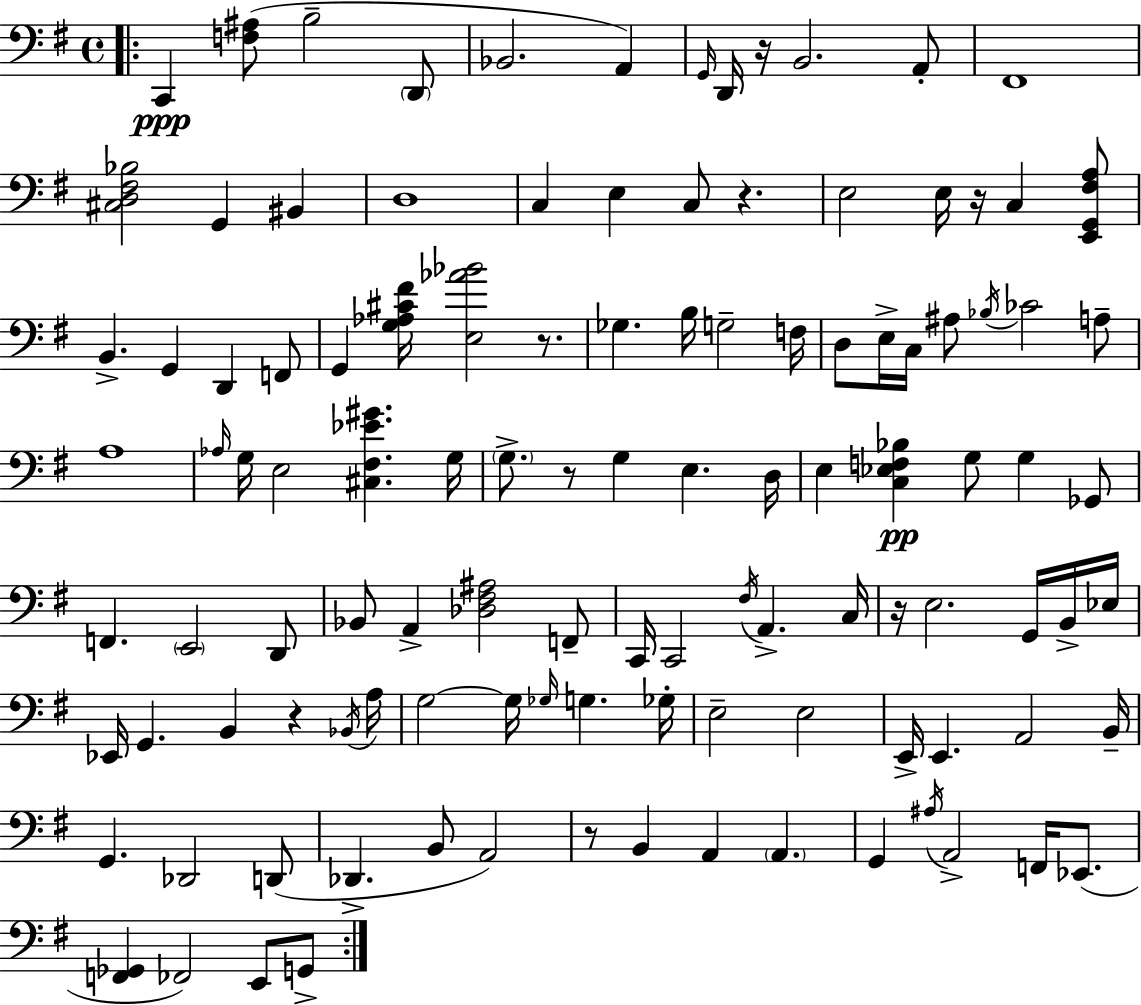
{
  \clef bass
  \time 4/4
  \defaultTimeSignature
  \key g \major
  \repeat volta 2 { \bar ".|:" c,4\ppp <f ais>8( b2-- \parenthesize d,8 | bes,2. a,4) | \grace { g,16 } d,16 r16 b,2. a,8-. | fis,1 | \break <cis d fis bes>2 g,4 bis,4 | d1 | c4 e4 c8 r4. | e2 e16 r16 c4 <e, g, fis a>8 | \break b,4.-> g,4 d,4 f,8 | g,4 <g aes cis' fis'>16 <e aes' bes'>2 r8. | ges4. b16 g2-- f16 | d8 e16-> c16 ais8 \acciaccatura { bes16 } ces'2 a8-- | \break a1 | \grace { aes16 } g16 e2 <cis fis ees' gis'>4. g16 | \parenthesize g8.-> r8 g4 e4. d16 | e4 <c ees f bes>4\pp g8 g4 ges,8 | \break f,4. \parenthesize e,2 d,8 | bes,8 a,4-> <des fis ais>2 f,8-- | c,16 c,2 \acciaccatura { fis16 } a,4.-> c16 | r16 e2. g,16 b,16-> ees16 | \break ees,16 g,4. b,4 r4 \acciaccatura { bes,16 } a16 | g2~ g16 \grace { ges16 } g4. ges16-. | e2-- e2 | e,16-> e,4. a,2 b,16-- | \break g,4. des,2 d,8( | des,4.-> b,8 a,2) | r8 b,4 a,4 \parenthesize a,4. | g,4 \acciaccatura { ais16 } a,2-> f,16 ees,8.( | \break <f, ges,>4 fes,2) e,8 g,8-> | }
}